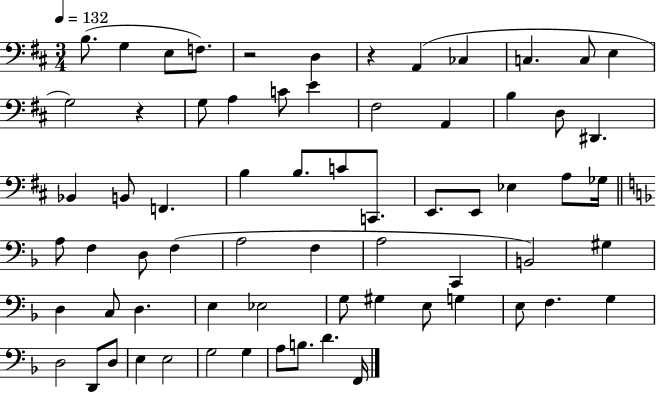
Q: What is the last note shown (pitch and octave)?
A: F2